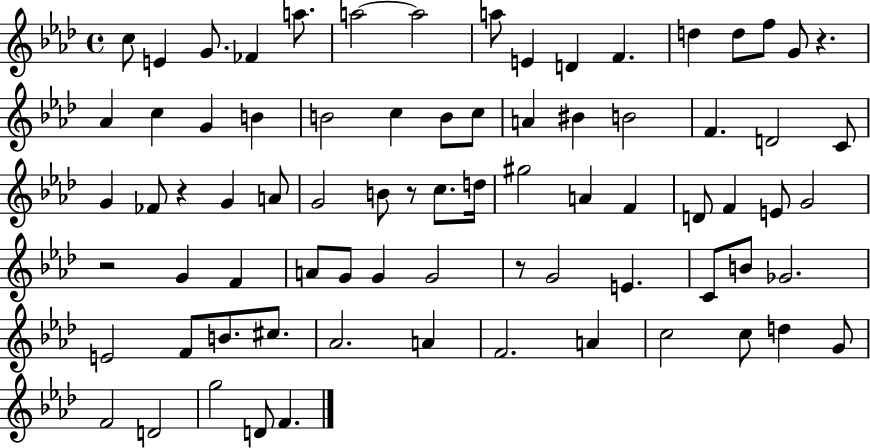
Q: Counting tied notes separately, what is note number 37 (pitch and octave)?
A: D5